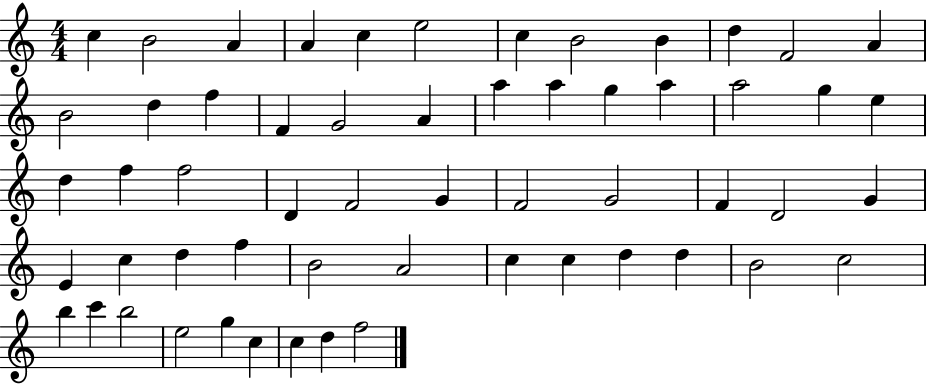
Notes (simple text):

C5/q B4/h A4/q A4/q C5/q E5/h C5/q B4/h B4/q D5/q F4/h A4/q B4/h D5/q F5/q F4/q G4/h A4/q A5/q A5/q G5/q A5/q A5/h G5/q E5/q D5/q F5/q F5/h D4/q F4/h G4/q F4/h G4/h F4/q D4/h G4/q E4/q C5/q D5/q F5/q B4/h A4/h C5/q C5/q D5/q D5/q B4/h C5/h B5/q C6/q B5/h E5/h G5/q C5/q C5/q D5/q F5/h